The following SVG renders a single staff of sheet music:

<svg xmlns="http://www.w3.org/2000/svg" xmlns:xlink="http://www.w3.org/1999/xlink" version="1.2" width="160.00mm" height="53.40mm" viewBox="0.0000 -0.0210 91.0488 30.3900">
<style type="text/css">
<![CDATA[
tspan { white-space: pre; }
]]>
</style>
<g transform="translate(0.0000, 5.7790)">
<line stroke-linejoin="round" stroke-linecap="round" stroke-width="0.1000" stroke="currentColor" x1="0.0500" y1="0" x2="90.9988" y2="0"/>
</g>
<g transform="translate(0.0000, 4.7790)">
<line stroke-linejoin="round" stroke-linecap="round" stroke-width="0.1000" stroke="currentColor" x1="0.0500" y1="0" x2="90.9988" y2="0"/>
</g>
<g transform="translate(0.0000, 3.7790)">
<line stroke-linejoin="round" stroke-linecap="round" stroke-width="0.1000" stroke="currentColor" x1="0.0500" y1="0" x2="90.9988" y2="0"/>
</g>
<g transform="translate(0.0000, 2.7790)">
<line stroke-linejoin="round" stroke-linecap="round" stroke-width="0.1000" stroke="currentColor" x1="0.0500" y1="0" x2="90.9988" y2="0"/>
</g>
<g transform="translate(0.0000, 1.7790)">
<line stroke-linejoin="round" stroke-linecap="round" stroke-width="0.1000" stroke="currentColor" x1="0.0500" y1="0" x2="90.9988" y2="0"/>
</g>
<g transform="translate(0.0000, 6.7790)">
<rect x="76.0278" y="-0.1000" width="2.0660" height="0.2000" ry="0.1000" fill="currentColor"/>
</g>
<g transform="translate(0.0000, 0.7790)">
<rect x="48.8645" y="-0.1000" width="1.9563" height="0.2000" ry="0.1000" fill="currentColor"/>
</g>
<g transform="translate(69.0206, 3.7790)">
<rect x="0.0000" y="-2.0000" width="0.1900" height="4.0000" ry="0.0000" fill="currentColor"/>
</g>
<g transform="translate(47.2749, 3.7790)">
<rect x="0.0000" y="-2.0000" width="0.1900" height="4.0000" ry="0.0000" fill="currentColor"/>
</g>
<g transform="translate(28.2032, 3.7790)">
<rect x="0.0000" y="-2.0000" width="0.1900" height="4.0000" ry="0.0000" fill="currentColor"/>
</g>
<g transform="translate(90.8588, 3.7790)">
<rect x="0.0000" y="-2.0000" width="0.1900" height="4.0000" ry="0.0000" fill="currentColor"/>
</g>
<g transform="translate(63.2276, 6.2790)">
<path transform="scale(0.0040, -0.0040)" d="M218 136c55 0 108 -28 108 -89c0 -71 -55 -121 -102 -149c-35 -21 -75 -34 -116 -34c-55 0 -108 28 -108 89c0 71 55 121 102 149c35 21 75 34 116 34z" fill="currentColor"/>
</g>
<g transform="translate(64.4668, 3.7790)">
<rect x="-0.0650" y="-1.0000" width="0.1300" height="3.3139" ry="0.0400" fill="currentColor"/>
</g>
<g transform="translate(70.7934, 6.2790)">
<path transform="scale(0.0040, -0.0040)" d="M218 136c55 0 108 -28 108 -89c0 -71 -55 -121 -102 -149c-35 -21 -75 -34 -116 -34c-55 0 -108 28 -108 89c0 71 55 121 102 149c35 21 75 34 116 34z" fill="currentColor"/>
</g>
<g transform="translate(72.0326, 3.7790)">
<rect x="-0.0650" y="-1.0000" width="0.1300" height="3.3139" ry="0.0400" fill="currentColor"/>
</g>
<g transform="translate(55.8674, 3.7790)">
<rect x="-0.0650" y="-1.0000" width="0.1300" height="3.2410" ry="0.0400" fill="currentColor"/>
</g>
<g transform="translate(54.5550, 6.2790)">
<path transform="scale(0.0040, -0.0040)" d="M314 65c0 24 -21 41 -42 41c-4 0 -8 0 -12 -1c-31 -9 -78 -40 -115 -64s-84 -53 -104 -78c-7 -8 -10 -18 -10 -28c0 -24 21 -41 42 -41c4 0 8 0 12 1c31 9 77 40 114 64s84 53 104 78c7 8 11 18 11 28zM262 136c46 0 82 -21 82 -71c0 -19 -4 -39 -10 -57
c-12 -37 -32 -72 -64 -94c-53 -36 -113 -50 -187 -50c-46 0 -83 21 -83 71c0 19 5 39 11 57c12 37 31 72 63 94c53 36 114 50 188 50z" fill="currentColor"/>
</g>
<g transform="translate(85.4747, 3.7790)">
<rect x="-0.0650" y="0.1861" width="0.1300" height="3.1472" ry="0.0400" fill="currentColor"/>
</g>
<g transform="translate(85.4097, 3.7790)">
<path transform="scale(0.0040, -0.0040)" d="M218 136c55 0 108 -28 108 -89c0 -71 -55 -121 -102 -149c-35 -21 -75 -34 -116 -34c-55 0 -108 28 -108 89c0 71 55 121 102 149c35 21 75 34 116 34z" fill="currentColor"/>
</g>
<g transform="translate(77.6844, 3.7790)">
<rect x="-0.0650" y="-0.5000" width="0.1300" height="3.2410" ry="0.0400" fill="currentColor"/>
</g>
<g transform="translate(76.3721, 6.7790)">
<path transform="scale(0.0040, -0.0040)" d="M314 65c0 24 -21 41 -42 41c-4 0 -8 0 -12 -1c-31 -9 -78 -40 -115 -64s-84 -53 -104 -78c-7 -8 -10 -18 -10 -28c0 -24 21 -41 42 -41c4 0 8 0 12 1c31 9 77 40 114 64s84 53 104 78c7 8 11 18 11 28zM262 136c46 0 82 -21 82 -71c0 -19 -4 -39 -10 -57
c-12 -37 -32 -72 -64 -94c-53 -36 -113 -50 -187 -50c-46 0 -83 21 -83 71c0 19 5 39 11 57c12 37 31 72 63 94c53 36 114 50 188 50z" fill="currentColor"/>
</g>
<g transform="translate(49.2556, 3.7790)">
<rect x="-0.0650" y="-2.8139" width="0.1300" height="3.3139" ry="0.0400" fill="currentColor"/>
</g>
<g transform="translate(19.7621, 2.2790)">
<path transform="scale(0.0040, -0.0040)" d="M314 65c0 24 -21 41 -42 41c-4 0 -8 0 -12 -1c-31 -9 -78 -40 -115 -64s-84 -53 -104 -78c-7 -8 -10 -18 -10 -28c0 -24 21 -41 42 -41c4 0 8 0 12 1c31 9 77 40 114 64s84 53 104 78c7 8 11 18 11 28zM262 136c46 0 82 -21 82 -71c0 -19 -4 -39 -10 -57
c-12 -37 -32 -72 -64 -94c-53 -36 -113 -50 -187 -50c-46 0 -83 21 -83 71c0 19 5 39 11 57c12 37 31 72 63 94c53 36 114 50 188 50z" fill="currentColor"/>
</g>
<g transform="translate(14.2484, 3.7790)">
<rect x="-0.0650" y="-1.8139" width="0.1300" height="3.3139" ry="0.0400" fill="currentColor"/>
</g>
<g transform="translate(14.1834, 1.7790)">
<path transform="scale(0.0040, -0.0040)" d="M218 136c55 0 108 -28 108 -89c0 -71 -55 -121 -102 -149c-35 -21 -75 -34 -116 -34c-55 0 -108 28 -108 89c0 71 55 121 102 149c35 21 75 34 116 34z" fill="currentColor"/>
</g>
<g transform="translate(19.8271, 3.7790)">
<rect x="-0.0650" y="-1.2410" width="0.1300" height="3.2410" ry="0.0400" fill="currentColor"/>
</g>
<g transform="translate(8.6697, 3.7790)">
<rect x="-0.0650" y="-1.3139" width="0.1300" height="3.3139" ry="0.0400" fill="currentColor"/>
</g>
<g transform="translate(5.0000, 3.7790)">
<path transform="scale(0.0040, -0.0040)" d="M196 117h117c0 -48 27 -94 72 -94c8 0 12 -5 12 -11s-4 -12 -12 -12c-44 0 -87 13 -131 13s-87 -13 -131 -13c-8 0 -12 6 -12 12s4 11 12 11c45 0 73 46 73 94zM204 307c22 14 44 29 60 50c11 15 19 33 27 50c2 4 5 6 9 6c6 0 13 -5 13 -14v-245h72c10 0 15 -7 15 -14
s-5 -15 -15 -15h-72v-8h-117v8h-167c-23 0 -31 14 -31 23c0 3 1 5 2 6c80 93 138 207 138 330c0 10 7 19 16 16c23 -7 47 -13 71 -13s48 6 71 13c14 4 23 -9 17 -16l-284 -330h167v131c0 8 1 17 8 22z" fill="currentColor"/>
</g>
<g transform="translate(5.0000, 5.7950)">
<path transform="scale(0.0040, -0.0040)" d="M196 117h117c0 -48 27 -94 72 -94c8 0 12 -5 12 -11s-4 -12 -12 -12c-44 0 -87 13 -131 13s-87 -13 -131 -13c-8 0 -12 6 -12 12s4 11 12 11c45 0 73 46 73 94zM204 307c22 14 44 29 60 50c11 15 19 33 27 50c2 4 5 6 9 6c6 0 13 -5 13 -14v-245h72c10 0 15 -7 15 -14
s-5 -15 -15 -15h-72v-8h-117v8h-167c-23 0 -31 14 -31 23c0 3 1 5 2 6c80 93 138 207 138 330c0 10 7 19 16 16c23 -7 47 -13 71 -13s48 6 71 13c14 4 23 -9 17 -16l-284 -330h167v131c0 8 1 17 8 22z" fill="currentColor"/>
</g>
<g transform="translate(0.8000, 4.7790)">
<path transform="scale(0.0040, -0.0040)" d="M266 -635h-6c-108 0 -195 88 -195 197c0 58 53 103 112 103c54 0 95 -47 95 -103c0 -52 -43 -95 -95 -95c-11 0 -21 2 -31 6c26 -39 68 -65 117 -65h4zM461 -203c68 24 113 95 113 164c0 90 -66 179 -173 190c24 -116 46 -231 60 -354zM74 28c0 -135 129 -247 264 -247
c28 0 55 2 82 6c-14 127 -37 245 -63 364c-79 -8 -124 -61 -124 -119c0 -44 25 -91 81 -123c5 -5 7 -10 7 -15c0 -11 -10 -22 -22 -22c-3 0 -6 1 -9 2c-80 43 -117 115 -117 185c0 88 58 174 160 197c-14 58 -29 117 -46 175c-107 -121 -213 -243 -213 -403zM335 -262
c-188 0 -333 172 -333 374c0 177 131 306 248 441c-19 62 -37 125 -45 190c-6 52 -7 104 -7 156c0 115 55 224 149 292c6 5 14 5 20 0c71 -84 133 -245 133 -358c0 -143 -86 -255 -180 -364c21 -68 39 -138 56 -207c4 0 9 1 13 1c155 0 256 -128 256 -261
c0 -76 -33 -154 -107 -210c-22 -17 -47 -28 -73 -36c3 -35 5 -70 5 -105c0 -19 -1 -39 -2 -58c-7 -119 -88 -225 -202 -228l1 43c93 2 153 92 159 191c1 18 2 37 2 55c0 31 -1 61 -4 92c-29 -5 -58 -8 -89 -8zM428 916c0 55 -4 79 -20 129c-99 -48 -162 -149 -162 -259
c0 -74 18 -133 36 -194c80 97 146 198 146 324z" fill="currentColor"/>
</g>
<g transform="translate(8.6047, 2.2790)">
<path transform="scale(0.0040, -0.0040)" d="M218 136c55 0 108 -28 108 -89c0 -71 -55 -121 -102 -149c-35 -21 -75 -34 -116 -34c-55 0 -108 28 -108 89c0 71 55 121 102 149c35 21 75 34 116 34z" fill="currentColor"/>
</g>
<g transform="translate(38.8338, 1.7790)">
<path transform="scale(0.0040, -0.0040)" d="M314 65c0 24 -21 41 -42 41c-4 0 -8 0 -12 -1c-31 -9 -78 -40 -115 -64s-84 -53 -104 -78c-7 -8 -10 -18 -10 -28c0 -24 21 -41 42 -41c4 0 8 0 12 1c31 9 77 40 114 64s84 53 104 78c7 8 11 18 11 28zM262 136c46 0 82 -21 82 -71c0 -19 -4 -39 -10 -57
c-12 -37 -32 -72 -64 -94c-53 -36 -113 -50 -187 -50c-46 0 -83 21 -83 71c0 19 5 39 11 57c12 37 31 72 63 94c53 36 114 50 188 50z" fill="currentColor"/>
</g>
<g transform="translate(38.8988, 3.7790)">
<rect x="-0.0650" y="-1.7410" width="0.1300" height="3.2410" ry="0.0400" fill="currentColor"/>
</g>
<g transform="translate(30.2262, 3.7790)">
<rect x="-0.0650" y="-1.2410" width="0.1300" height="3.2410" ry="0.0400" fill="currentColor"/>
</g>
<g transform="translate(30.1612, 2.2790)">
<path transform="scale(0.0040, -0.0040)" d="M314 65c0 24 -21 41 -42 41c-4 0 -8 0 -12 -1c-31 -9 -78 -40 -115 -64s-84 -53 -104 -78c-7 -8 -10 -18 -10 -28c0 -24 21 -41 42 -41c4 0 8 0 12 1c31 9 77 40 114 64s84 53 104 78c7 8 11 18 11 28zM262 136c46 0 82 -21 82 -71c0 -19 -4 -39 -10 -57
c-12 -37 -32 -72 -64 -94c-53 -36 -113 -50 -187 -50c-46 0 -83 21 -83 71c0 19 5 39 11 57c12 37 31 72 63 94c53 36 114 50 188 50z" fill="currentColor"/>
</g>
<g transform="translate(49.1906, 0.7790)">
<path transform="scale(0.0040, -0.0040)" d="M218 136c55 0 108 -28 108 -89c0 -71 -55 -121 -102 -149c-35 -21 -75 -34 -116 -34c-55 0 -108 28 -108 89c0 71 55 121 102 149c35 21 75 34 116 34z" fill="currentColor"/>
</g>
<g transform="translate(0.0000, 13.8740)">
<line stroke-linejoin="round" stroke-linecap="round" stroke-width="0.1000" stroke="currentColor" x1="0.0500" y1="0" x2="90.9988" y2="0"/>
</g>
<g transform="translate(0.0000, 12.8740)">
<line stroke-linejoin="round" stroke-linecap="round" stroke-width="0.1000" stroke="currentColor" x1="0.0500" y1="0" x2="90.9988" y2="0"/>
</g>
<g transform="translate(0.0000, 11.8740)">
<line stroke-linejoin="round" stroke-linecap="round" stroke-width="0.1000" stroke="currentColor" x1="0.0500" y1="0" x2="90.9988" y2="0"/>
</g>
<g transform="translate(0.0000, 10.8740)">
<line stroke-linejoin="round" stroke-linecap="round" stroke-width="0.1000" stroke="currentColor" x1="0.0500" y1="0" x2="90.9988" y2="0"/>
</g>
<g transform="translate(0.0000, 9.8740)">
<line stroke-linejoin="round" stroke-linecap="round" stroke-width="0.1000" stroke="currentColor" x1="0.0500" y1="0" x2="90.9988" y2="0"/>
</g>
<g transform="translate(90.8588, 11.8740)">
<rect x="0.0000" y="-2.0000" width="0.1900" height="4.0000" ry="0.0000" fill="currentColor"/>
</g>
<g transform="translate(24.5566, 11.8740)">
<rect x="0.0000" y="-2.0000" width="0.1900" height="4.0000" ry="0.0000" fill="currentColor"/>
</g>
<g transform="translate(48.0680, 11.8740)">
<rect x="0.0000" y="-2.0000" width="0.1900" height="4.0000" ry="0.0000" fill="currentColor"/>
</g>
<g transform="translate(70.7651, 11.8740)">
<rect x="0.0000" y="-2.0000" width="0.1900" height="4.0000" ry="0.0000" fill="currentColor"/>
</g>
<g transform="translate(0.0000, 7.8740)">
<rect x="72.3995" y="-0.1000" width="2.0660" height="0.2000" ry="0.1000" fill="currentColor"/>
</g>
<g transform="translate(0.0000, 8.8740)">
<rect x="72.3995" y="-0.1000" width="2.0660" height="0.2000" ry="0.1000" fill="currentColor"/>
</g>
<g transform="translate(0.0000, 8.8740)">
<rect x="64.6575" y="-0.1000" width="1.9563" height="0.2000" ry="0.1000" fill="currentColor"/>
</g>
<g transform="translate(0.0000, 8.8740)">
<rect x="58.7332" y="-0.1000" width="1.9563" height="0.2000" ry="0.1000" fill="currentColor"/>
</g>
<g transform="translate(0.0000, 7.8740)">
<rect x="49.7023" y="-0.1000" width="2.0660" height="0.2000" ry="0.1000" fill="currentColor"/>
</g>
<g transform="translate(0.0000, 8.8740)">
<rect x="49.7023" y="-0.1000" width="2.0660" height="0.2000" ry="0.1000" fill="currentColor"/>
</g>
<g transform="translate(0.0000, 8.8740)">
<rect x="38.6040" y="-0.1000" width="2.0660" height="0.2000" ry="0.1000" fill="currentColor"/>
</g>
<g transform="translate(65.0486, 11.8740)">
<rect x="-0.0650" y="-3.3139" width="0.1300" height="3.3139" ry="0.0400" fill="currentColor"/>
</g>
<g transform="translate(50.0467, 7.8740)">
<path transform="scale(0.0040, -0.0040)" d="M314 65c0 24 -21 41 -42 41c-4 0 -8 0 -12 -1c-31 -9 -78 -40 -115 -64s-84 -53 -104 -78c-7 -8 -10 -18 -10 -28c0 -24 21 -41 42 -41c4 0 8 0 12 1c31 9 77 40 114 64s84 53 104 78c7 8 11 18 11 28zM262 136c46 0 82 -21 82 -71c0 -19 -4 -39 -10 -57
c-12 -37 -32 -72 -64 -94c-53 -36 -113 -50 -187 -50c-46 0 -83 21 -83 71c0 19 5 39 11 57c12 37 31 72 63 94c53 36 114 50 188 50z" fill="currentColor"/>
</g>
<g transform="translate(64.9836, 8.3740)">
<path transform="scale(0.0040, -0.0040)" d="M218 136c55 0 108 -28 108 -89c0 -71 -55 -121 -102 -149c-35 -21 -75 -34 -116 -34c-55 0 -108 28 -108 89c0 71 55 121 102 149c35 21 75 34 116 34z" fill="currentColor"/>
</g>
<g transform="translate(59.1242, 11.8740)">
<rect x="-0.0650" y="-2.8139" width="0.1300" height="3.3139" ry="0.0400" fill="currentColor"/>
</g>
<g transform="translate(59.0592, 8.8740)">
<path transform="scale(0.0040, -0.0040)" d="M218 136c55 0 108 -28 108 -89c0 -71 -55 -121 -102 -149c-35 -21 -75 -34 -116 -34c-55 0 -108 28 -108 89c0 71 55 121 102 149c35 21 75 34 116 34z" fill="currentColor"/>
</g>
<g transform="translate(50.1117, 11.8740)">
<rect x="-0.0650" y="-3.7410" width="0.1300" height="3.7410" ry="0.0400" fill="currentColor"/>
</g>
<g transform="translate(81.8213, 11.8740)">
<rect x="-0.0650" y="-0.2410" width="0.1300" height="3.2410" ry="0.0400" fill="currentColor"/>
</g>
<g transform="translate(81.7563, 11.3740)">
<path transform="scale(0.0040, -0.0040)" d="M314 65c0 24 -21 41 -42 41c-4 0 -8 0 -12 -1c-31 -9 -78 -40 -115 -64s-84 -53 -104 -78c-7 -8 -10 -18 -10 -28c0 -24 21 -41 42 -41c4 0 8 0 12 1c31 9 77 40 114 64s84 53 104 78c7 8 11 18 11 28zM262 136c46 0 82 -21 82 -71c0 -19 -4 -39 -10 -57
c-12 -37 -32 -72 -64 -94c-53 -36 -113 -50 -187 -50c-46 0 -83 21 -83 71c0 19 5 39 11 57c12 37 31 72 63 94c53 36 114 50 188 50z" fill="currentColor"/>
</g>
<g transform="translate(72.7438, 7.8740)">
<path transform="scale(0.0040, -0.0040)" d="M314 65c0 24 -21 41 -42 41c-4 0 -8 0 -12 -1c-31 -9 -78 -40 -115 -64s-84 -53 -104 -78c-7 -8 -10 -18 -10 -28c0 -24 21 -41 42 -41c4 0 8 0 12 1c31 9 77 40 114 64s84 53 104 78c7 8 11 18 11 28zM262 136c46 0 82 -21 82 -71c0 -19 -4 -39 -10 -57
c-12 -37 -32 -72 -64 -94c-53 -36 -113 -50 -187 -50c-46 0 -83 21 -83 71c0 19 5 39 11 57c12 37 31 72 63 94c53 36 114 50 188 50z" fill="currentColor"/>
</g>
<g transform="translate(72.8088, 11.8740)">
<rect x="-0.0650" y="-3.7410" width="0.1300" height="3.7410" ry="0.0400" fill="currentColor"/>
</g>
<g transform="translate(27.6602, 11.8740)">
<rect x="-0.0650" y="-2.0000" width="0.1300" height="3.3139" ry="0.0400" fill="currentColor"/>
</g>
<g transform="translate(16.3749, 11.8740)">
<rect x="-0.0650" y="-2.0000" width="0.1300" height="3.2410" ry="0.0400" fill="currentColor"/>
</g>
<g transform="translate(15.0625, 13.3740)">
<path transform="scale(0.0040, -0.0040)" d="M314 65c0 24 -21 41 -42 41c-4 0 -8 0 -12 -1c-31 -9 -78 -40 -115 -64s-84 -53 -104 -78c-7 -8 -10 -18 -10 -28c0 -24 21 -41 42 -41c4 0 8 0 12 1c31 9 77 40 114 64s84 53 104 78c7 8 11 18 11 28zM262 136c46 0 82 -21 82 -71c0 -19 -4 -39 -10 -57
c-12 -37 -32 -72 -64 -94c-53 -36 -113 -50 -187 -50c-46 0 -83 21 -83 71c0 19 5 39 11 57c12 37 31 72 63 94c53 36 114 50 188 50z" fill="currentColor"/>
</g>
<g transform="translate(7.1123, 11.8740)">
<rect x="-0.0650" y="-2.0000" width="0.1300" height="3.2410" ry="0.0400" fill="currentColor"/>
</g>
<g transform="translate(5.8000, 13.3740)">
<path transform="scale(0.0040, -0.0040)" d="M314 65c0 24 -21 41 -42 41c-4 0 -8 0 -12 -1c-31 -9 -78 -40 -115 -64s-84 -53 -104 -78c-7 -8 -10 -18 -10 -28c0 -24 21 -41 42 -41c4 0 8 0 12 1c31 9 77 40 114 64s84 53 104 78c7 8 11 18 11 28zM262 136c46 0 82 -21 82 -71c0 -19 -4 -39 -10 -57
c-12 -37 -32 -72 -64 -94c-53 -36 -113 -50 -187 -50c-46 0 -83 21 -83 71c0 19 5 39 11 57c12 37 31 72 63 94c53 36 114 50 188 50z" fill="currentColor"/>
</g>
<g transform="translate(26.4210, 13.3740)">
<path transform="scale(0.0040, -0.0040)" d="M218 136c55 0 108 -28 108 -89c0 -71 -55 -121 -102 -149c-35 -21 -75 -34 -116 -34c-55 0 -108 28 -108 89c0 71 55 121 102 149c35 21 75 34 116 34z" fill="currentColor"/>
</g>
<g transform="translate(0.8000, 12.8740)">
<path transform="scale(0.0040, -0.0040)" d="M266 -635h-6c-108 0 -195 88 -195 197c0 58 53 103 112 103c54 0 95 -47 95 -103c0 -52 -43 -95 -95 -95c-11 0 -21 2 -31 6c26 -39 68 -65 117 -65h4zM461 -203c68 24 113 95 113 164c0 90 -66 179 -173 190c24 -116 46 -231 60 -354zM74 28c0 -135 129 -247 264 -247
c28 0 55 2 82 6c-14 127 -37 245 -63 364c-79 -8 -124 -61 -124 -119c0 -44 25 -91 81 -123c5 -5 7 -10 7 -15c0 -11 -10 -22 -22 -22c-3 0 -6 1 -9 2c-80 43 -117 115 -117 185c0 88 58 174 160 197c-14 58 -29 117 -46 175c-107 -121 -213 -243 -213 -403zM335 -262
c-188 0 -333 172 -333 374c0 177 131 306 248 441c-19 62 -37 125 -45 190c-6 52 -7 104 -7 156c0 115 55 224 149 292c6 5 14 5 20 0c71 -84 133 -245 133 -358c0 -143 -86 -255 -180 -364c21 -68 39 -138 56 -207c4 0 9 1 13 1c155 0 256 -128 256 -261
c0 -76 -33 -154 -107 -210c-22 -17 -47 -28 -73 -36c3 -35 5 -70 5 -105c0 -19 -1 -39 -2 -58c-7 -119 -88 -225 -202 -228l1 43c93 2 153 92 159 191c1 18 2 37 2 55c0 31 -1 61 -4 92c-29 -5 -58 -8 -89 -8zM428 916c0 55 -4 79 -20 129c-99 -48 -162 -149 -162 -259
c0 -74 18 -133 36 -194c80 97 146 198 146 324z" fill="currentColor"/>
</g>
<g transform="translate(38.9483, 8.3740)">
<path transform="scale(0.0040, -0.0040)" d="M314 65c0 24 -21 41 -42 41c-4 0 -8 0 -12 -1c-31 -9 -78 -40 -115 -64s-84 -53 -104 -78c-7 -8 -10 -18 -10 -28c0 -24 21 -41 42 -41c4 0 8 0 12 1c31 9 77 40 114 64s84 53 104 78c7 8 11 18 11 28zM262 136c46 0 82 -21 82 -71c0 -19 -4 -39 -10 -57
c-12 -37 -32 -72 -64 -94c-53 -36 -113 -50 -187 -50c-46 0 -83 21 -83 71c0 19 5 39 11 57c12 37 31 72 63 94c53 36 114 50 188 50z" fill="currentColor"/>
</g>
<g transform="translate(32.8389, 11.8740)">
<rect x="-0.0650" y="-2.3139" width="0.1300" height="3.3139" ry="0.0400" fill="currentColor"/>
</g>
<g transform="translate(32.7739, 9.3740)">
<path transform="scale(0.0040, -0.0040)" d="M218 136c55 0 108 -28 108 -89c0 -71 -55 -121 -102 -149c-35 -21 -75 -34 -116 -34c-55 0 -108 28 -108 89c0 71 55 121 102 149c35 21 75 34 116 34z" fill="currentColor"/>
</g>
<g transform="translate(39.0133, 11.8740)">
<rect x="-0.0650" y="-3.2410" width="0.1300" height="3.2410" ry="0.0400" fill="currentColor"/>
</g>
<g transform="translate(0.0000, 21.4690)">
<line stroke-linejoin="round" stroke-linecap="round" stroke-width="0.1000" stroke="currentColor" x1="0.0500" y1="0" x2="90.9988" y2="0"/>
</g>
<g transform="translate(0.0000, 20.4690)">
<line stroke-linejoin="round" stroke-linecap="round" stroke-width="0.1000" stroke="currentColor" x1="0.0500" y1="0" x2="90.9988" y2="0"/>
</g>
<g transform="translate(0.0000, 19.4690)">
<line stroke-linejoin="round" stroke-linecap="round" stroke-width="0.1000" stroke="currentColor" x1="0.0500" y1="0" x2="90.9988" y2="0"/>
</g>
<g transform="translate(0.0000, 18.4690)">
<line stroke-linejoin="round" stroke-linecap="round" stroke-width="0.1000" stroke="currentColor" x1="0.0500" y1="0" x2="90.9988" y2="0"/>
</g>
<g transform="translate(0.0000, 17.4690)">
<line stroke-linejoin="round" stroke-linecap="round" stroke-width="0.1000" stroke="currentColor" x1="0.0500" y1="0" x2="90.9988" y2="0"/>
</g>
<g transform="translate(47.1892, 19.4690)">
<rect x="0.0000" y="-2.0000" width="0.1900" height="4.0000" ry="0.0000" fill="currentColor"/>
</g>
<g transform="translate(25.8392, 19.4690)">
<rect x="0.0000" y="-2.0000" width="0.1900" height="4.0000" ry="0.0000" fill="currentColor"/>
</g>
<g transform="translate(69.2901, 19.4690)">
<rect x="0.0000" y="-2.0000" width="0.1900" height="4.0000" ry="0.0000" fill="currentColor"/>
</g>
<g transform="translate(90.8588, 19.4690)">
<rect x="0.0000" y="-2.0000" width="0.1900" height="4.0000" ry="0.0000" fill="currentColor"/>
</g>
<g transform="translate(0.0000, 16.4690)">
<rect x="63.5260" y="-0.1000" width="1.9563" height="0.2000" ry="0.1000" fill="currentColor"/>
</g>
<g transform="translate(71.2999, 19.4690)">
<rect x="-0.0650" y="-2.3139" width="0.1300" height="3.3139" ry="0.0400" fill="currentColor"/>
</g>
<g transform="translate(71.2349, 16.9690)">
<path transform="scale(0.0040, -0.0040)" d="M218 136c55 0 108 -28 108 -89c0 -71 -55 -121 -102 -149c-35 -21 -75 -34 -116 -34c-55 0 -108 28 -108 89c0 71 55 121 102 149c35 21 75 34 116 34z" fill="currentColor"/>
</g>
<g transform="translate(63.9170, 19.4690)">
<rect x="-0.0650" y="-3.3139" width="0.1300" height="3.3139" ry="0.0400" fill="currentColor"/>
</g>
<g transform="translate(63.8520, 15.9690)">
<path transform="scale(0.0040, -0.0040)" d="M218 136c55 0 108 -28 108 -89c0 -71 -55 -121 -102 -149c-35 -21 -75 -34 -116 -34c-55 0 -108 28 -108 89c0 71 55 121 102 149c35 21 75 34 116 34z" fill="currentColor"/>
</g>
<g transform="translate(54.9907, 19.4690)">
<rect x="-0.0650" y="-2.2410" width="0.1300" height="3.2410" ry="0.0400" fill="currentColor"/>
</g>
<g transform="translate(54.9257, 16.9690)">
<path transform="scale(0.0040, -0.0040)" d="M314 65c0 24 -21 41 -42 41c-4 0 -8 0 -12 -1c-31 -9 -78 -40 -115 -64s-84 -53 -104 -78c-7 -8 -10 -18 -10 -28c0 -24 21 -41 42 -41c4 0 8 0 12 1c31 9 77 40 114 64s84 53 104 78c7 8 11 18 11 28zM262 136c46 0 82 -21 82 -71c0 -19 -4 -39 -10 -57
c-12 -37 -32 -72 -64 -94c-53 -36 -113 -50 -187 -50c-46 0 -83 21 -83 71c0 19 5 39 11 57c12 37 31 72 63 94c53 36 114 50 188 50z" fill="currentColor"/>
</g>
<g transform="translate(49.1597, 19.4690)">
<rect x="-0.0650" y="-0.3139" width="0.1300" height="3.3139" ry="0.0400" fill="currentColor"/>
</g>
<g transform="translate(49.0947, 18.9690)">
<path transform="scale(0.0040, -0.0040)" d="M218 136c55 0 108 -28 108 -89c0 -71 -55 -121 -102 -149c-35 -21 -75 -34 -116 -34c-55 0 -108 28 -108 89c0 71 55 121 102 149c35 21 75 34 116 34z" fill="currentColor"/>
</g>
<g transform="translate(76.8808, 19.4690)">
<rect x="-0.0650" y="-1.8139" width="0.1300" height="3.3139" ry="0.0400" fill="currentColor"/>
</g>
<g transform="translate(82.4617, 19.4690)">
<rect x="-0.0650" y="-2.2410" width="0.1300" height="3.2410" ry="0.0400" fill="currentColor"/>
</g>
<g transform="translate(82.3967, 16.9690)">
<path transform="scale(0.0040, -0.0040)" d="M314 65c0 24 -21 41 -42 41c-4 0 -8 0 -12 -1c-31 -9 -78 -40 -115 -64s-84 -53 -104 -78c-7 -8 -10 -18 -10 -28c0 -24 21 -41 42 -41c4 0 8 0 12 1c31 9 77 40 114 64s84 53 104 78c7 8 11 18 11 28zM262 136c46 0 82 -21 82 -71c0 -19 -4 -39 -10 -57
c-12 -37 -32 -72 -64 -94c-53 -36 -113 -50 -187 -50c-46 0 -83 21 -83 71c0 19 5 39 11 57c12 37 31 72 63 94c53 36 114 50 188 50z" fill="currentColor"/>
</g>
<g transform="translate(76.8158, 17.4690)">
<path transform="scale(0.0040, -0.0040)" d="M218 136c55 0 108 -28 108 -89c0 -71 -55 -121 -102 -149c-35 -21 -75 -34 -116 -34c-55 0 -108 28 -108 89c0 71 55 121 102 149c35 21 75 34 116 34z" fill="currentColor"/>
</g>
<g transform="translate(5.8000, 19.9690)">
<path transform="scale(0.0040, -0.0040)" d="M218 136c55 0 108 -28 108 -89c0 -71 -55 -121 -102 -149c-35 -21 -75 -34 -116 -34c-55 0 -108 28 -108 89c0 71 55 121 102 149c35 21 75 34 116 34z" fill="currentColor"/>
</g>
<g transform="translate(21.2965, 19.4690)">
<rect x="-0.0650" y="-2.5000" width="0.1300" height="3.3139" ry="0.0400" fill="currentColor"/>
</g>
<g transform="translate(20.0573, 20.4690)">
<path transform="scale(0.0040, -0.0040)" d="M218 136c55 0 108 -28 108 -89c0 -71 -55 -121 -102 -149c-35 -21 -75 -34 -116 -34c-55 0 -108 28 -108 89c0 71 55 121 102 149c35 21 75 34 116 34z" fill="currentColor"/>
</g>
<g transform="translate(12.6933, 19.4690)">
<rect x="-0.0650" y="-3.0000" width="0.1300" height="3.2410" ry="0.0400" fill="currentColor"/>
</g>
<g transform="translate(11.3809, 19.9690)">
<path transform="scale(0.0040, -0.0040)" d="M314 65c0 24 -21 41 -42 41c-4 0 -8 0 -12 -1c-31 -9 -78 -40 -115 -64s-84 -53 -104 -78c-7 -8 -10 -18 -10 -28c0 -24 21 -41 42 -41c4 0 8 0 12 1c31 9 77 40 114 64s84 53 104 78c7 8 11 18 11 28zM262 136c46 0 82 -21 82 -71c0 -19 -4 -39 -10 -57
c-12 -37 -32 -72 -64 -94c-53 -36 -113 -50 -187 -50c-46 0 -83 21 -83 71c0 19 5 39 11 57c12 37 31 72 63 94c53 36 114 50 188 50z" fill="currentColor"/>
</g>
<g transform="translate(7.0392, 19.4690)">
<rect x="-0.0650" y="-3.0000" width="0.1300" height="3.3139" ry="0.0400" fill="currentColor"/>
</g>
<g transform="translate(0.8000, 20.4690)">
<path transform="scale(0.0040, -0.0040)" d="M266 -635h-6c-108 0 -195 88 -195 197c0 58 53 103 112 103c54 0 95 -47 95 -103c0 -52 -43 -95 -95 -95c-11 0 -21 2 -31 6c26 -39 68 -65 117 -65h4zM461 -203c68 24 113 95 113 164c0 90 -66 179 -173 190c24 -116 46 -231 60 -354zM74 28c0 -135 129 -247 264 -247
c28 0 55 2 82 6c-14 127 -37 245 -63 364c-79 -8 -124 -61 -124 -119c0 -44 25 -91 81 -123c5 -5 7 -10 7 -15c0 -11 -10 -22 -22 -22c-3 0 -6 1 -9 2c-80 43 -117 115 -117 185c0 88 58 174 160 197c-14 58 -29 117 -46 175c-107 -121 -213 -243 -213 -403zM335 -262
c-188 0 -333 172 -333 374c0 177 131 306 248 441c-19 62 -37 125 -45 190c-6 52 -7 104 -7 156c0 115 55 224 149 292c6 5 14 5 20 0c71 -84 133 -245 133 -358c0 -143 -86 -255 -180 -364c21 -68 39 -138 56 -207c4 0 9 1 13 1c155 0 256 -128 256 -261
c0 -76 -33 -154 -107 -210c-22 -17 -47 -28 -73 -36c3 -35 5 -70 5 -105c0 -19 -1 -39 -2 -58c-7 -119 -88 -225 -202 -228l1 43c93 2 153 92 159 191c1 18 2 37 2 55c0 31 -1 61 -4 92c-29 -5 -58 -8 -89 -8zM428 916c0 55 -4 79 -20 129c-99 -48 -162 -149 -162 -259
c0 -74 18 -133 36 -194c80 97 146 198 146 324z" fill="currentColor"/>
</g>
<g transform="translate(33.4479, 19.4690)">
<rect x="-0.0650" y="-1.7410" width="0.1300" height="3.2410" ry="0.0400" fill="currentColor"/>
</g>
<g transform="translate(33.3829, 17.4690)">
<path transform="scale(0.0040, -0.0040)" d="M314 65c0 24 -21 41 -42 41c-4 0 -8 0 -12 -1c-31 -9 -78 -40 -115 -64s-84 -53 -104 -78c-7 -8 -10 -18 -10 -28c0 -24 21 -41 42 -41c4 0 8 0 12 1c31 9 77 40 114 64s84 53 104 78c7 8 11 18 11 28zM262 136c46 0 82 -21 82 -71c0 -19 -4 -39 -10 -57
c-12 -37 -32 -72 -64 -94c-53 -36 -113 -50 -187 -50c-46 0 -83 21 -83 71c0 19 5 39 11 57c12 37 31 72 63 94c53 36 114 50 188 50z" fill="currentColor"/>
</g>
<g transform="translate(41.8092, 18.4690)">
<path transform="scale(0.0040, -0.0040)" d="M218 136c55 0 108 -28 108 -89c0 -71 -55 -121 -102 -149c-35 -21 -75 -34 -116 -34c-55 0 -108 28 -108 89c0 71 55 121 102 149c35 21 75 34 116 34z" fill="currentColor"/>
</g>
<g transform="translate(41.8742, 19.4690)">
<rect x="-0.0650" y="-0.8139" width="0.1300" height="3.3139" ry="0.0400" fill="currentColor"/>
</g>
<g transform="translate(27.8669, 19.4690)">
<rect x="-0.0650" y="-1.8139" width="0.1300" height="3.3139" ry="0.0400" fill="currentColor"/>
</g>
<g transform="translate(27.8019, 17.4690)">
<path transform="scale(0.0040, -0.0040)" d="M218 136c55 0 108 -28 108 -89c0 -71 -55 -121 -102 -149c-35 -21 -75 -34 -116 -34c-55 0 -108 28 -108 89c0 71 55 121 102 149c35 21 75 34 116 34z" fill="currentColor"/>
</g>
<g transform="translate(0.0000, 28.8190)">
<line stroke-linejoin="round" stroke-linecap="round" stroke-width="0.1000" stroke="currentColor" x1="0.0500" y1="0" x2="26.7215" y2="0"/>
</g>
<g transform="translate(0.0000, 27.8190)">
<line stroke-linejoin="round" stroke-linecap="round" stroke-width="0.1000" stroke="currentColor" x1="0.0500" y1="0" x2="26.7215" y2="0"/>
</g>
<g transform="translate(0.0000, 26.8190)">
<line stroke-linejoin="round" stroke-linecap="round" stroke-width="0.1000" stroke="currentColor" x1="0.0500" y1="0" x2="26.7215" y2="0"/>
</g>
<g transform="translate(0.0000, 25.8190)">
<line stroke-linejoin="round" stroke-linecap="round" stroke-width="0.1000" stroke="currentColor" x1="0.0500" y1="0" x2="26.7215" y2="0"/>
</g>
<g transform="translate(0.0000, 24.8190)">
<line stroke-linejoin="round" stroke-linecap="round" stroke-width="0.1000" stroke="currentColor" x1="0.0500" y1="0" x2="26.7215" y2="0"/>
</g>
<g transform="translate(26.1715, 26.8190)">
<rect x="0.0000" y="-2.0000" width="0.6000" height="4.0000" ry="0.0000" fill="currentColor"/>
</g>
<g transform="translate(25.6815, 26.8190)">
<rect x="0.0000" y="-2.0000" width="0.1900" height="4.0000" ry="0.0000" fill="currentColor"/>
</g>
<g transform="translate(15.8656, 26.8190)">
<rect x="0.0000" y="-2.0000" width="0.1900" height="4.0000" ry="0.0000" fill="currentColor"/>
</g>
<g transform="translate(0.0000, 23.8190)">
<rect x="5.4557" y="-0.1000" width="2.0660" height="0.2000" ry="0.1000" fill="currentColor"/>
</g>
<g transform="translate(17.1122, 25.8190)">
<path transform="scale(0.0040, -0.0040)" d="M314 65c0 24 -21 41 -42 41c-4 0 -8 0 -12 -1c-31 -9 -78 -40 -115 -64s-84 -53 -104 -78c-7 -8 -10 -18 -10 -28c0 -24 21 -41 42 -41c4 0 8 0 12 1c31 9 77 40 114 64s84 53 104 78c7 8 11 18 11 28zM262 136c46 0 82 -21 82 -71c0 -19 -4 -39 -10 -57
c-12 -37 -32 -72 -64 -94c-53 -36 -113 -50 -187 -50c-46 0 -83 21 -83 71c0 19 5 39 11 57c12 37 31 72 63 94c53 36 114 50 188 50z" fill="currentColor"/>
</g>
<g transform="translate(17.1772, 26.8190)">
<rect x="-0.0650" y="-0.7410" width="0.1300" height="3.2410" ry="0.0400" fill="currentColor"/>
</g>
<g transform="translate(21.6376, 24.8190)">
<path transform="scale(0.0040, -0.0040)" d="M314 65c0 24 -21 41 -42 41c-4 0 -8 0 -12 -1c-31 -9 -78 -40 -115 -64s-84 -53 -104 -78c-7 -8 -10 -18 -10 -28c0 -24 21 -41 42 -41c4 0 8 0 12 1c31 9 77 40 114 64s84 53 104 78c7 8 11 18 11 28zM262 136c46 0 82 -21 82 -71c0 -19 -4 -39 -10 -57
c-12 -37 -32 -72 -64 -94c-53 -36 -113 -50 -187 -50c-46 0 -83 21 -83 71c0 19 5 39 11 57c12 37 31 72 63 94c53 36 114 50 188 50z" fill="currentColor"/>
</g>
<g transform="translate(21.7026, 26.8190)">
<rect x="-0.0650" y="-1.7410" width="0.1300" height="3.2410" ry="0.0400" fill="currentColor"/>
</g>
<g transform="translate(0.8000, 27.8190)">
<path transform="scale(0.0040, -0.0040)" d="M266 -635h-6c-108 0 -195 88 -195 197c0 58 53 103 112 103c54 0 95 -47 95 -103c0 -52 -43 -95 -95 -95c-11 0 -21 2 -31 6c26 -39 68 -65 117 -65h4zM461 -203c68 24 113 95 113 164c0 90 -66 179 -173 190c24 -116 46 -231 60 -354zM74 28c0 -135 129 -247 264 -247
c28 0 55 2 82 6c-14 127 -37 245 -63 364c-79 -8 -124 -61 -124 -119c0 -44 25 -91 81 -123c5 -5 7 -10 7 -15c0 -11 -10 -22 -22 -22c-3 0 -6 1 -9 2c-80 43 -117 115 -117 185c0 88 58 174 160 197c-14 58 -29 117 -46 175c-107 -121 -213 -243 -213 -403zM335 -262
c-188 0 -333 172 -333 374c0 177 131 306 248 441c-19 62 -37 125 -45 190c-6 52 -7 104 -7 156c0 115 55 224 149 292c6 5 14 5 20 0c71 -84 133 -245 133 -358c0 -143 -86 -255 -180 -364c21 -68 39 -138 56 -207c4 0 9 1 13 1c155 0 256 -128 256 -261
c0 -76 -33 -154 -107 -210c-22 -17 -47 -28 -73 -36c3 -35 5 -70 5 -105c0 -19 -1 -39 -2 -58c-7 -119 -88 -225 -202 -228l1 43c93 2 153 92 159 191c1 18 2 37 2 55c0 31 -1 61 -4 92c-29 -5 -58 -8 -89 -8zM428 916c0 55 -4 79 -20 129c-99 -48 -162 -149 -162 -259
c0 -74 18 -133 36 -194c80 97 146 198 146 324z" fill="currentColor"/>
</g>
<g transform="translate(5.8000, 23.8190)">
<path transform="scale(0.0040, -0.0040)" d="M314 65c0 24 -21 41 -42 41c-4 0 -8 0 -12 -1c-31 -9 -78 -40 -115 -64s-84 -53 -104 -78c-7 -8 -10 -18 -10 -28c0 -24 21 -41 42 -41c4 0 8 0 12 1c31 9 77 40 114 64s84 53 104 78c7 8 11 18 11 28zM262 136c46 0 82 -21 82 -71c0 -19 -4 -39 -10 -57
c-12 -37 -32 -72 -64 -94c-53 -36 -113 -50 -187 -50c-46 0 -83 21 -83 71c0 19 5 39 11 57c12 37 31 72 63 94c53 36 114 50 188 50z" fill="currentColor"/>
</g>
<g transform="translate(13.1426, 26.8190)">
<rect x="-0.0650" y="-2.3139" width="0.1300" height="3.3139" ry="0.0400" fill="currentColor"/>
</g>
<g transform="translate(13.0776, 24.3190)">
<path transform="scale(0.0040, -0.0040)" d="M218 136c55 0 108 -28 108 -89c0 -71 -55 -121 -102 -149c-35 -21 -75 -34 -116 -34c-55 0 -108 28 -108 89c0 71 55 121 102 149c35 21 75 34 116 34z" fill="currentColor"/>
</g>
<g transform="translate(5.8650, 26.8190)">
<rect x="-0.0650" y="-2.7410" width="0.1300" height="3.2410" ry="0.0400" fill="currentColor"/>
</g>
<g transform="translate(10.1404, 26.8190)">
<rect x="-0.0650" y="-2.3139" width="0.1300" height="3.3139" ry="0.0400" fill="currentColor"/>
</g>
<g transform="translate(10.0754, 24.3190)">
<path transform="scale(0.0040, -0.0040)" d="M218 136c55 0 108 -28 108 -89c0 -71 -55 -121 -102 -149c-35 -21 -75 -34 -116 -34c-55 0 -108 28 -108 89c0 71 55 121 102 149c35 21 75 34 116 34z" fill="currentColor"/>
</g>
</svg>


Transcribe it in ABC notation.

X:1
T:
M:4/4
L:1/8
K:C
e2 f2 e4 | e4 f4 | a2 D4 D2 | D2 C4 B2 |
F4 F4 | F2 g2 b4 | c'4 a2 b2 | c'4 c4 |
A2 A4 G2 | f2 f4 d2 | c2 g4 b2 | g2 f2 g4 |
a4 g2 g2 | d4 f4 |]